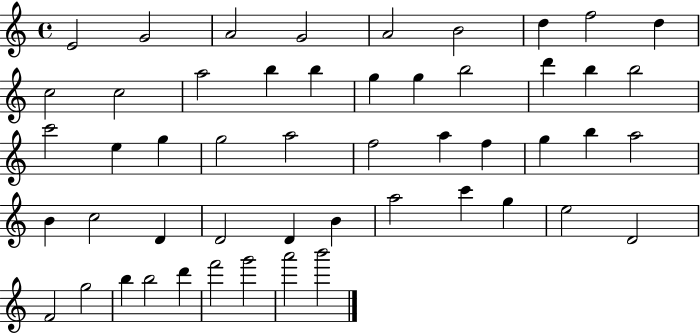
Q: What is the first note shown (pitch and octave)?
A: E4